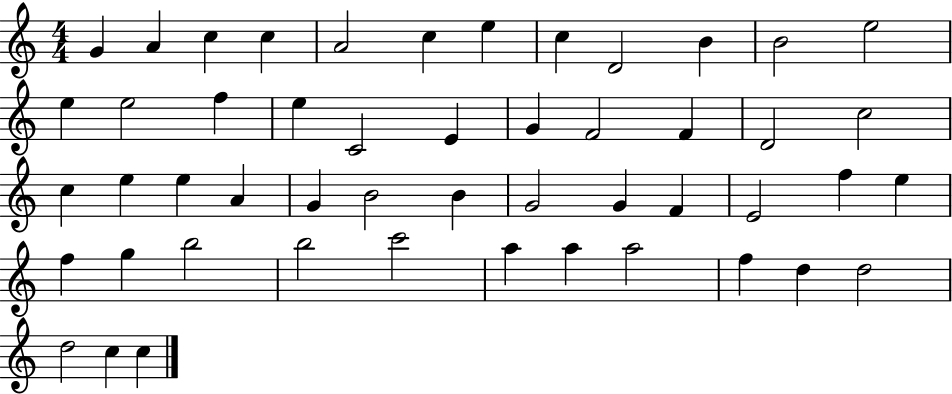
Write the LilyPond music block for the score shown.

{
  \clef treble
  \numericTimeSignature
  \time 4/4
  \key c \major
  g'4 a'4 c''4 c''4 | a'2 c''4 e''4 | c''4 d'2 b'4 | b'2 e''2 | \break e''4 e''2 f''4 | e''4 c'2 e'4 | g'4 f'2 f'4 | d'2 c''2 | \break c''4 e''4 e''4 a'4 | g'4 b'2 b'4 | g'2 g'4 f'4 | e'2 f''4 e''4 | \break f''4 g''4 b''2 | b''2 c'''2 | a''4 a''4 a''2 | f''4 d''4 d''2 | \break d''2 c''4 c''4 | \bar "|."
}